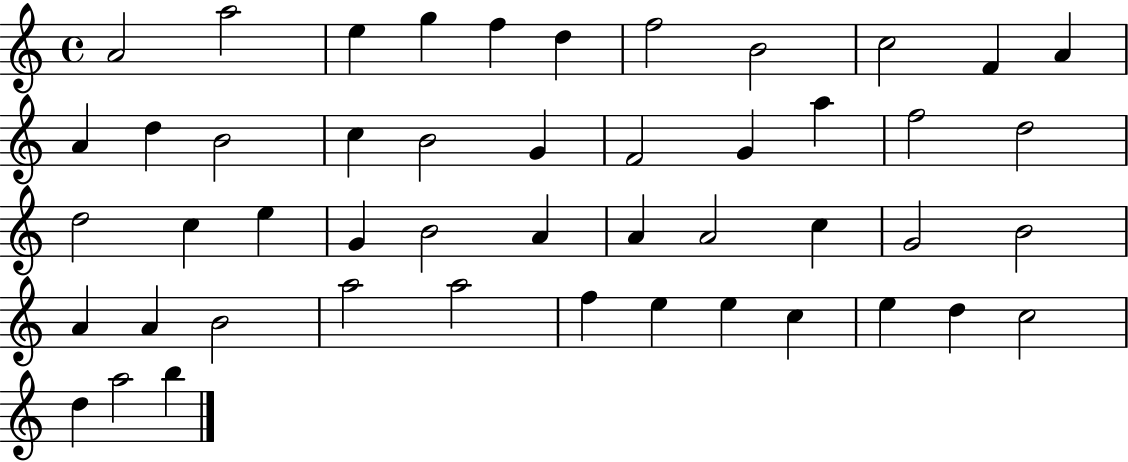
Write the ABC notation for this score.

X:1
T:
M:C
L:1/8
K:C
A4 a4 | e2 g2 f2 d2 | f4 B4 | c4 F2 A2 |
A2 d2 B4 | c2 B4 G2 | F4 G2 a2 | f4 d4 |
d4 c2 e2 | G2 B4 A2 | A2 A4 c2 | G4 B4 |
A2 A2 B4 | a4 a4 | f2 e2 e2 c2 | e2 d2 c4 |
d2 a4 b2 |]